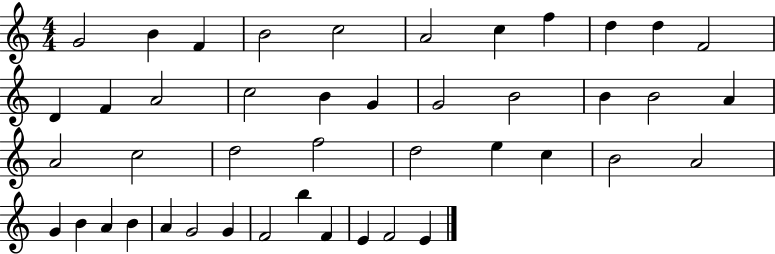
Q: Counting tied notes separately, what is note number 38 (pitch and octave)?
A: G4